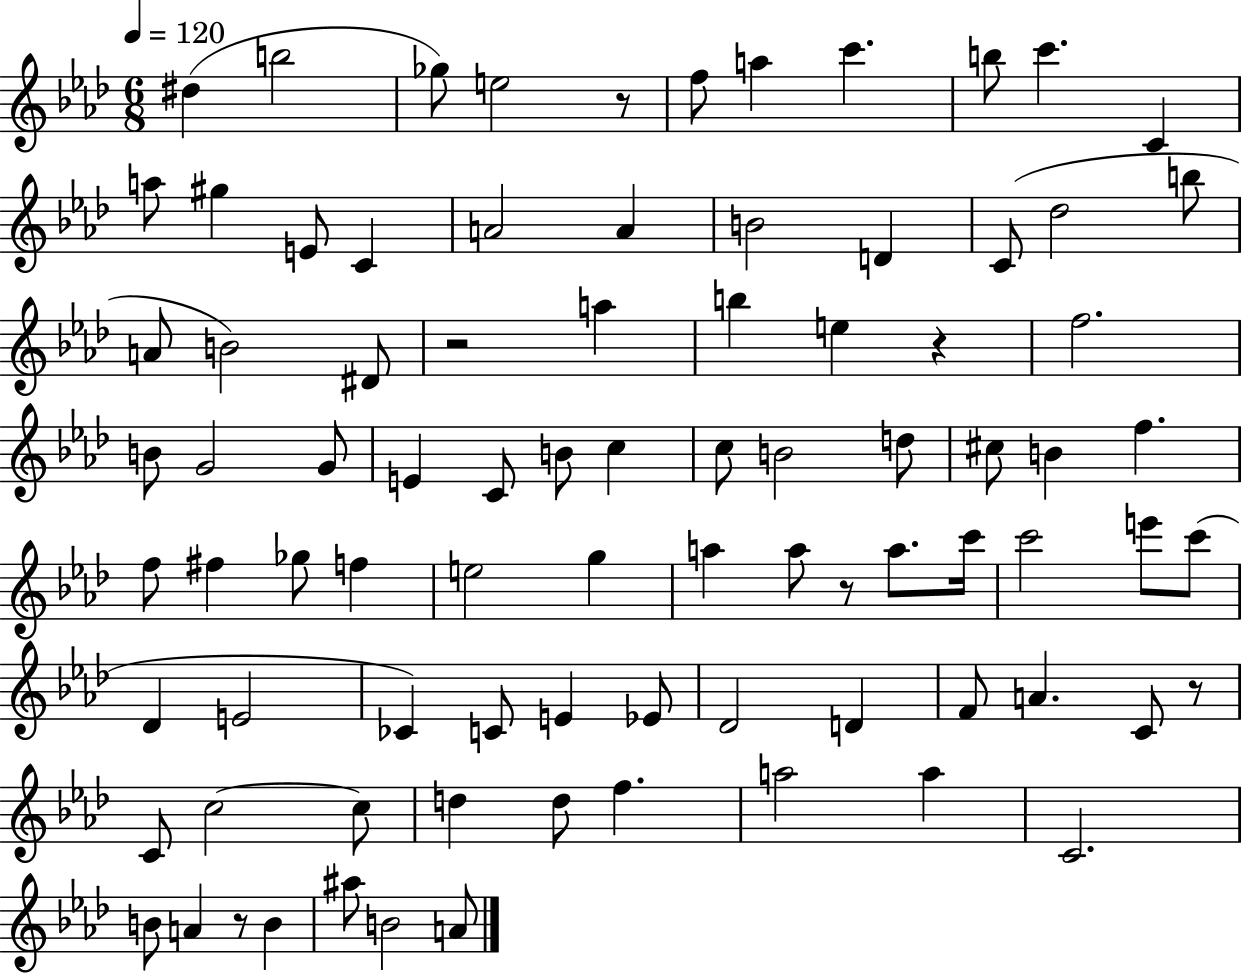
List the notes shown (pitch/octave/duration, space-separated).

D#5/q B5/h Gb5/e E5/h R/e F5/e A5/q C6/q. B5/e C6/q. C4/q A5/e G#5/q E4/e C4/q A4/h A4/q B4/h D4/q C4/e Db5/h B5/e A4/e B4/h D#4/e R/h A5/q B5/q E5/q R/q F5/h. B4/e G4/h G4/e E4/q C4/e B4/e C5/q C5/e B4/h D5/e C#5/e B4/q F5/q. F5/e F#5/q Gb5/e F5/q E5/h G5/q A5/q A5/e R/e A5/e. C6/s C6/h E6/e C6/e Db4/q E4/h Cb4/q C4/e E4/q Eb4/e Db4/h D4/q F4/e A4/q. C4/e R/e C4/e C5/h C5/e D5/q D5/e F5/q. A5/h A5/q C4/h. B4/e A4/q R/e B4/q A#5/e B4/h A4/e